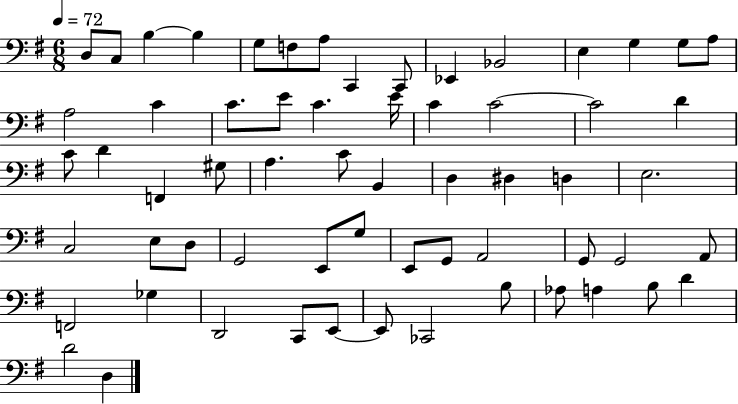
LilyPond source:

{
  \clef bass
  \numericTimeSignature
  \time 6/8
  \key g \major
  \tempo 4 = 72
  d8 c8 b4~ b4 | g8 f8 a8 c,4 c,8 | ees,4 bes,2 | e4 g4 g8 a8 | \break a2 c'4 | c'8. e'8 c'4. e'16 | c'4 c'2~ | c'2 d'4 | \break c'8 d'4 f,4 gis8 | a4. c'8 b,4 | d4 dis4 d4 | e2. | \break c2 e8 d8 | g,2 e,8 g8 | e,8 g,8 a,2 | g,8 g,2 a,8 | \break f,2 ges4 | d,2 c,8 e,8~ | e,8 ces,2 b8 | aes8 a4 b8 d'4 | \break d'2 d4 | \bar "|."
}